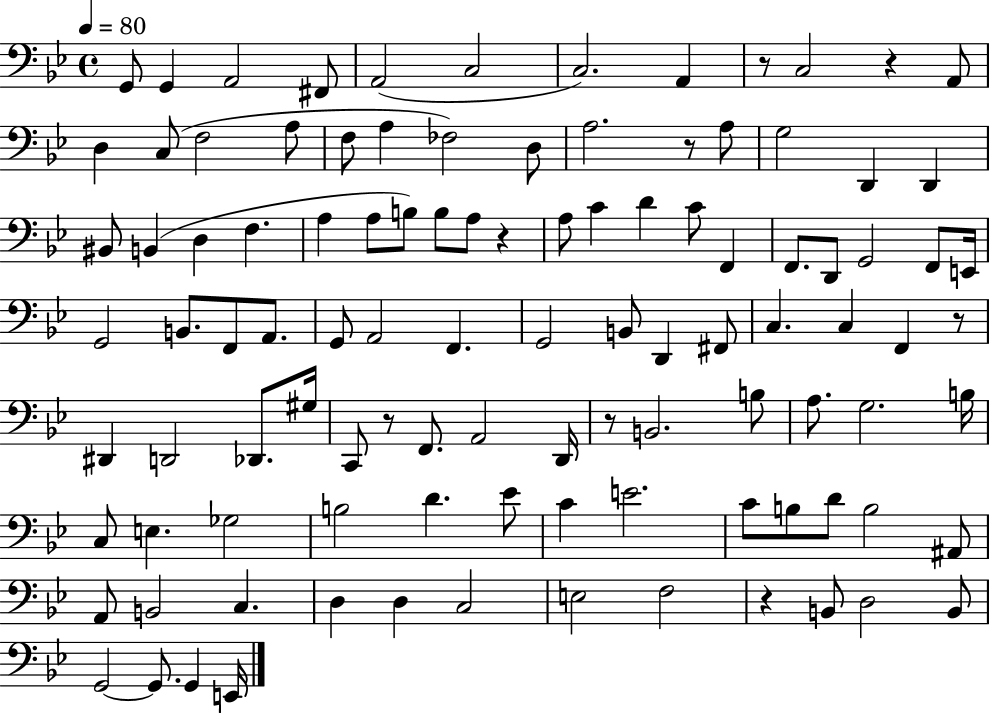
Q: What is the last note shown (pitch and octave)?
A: E2